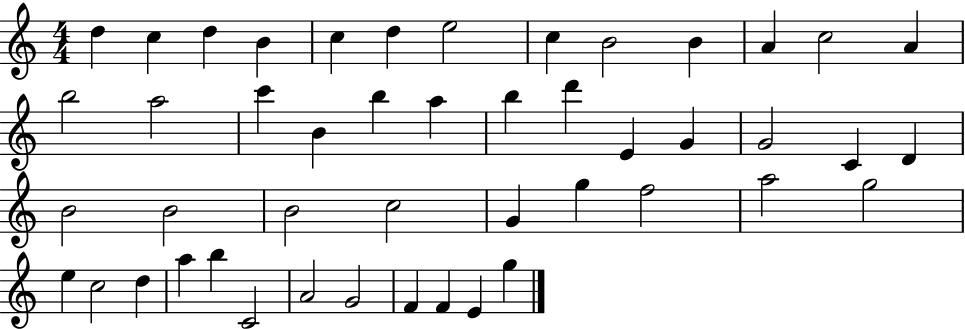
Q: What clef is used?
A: treble